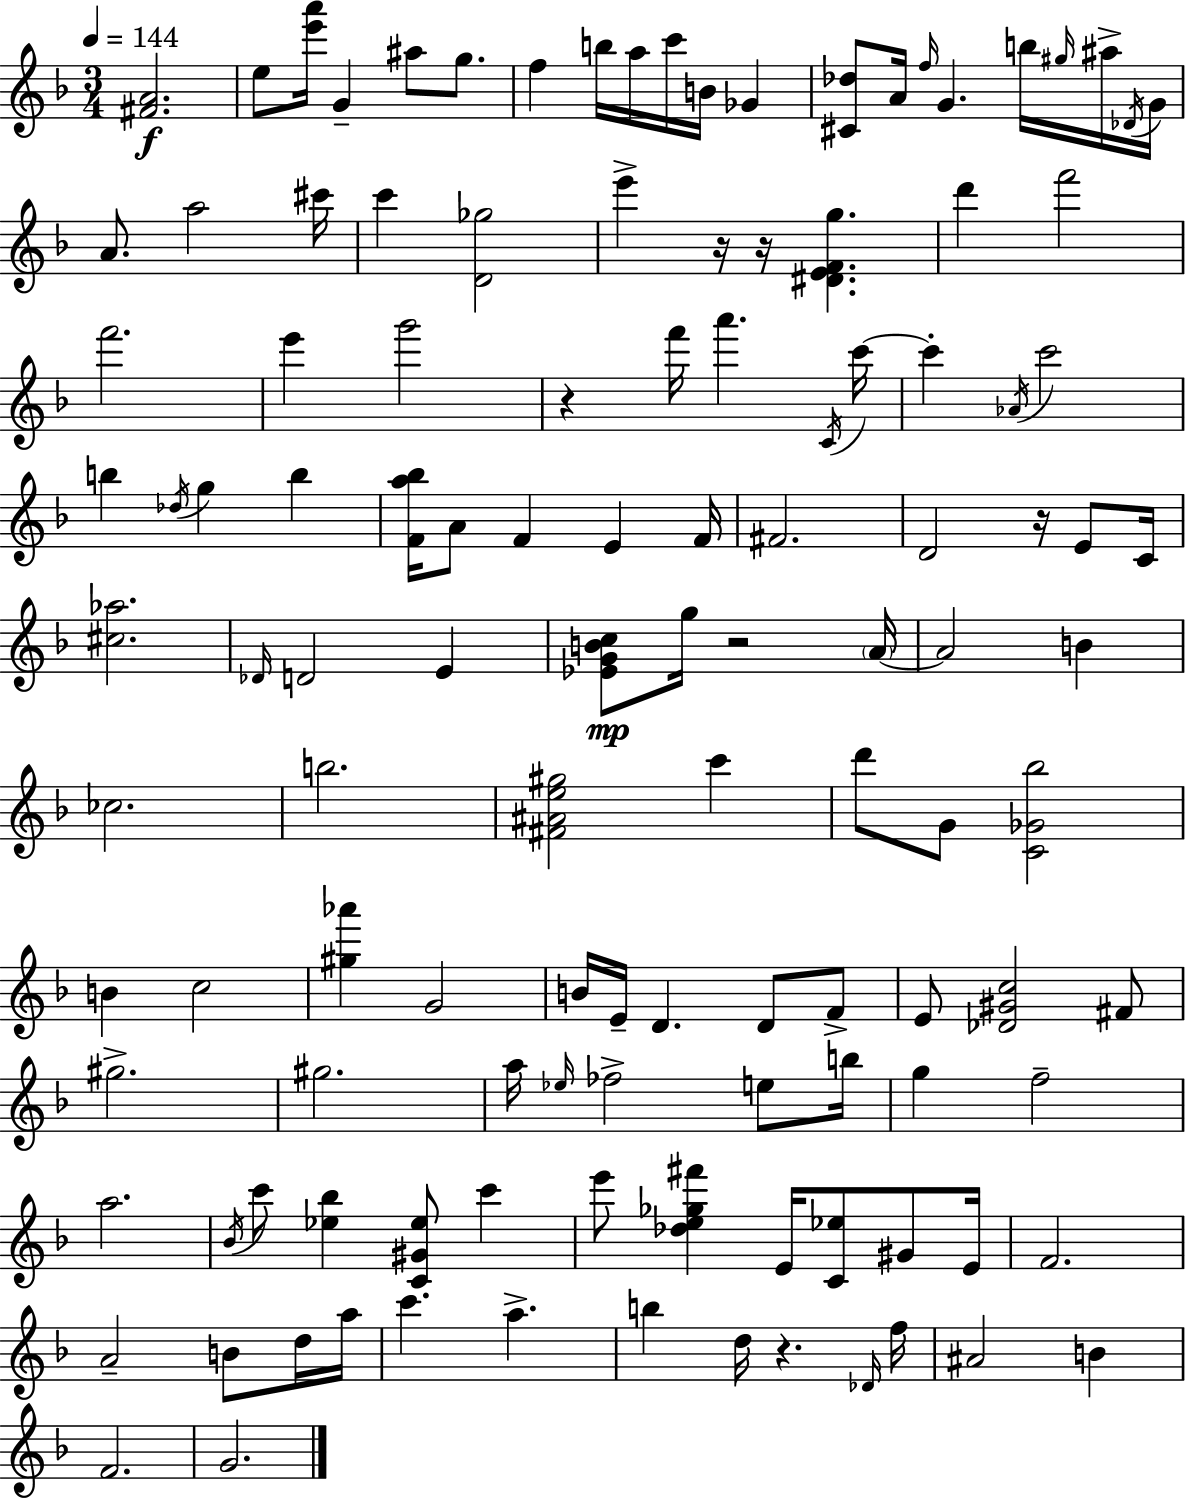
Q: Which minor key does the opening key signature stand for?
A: D minor